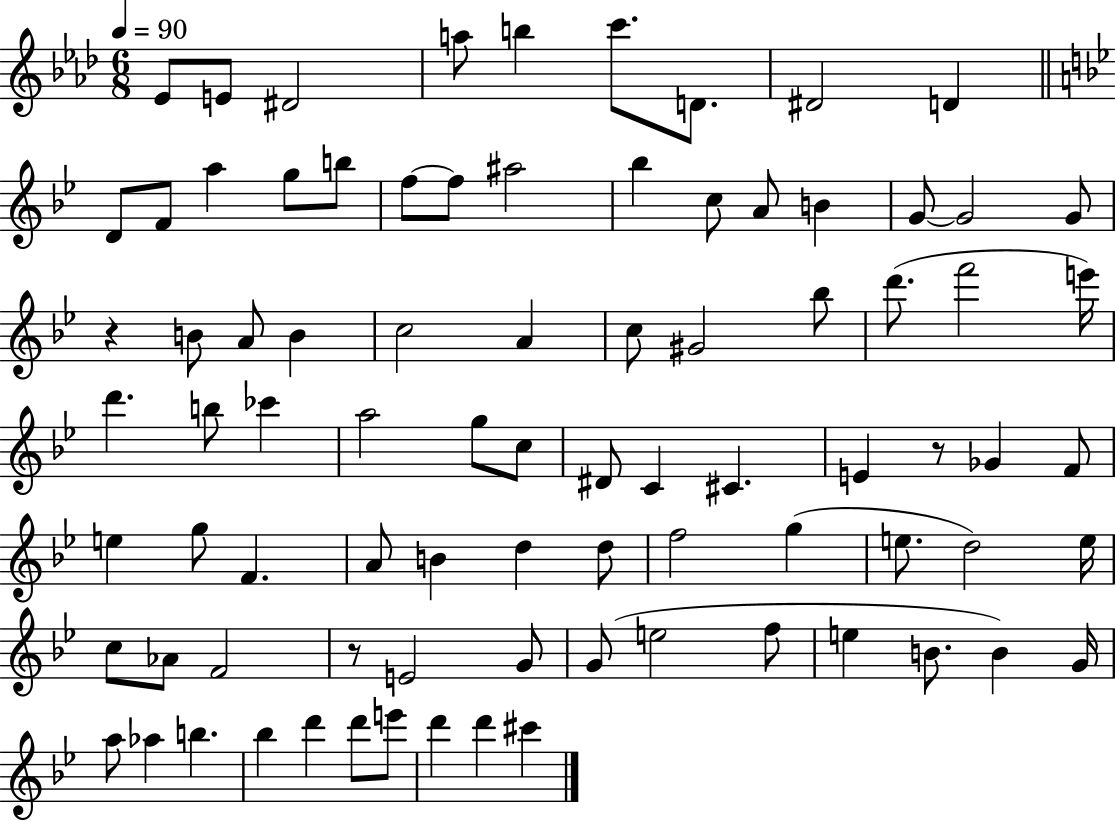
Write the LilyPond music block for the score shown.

{
  \clef treble
  \numericTimeSignature
  \time 6/8
  \key aes \major
  \tempo 4 = 90
  ees'8 e'8 dis'2 | a''8 b''4 c'''8. d'8. | dis'2 d'4 | \bar "||" \break \key g \minor d'8 f'8 a''4 g''8 b''8 | f''8~ f''8 ais''2 | bes''4 c''8 a'8 b'4 | g'8~ g'2 g'8 | \break r4 b'8 a'8 b'4 | c''2 a'4 | c''8 gis'2 bes''8 | d'''8.( f'''2 e'''16) | \break d'''4. b''8 ces'''4 | a''2 g''8 c''8 | dis'8 c'4 cis'4. | e'4 r8 ges'4 f'8 | \break e''4 g''8 f'4. | a'8 b'4 d''4 d''8 | f''2 g''4( | e''8. d''2) e''16 | \break c''8 aes'8 f'2 | r8 e'2 g'8 | g'8( e''2 f''8 | e''4 b'8. b'4) g'16 | \break a''8 aes''4 b''4. | bes''4 d'''4 d'''8 e'''8 | d'''4 d'''4 cis'''4 | \bar "|."
}